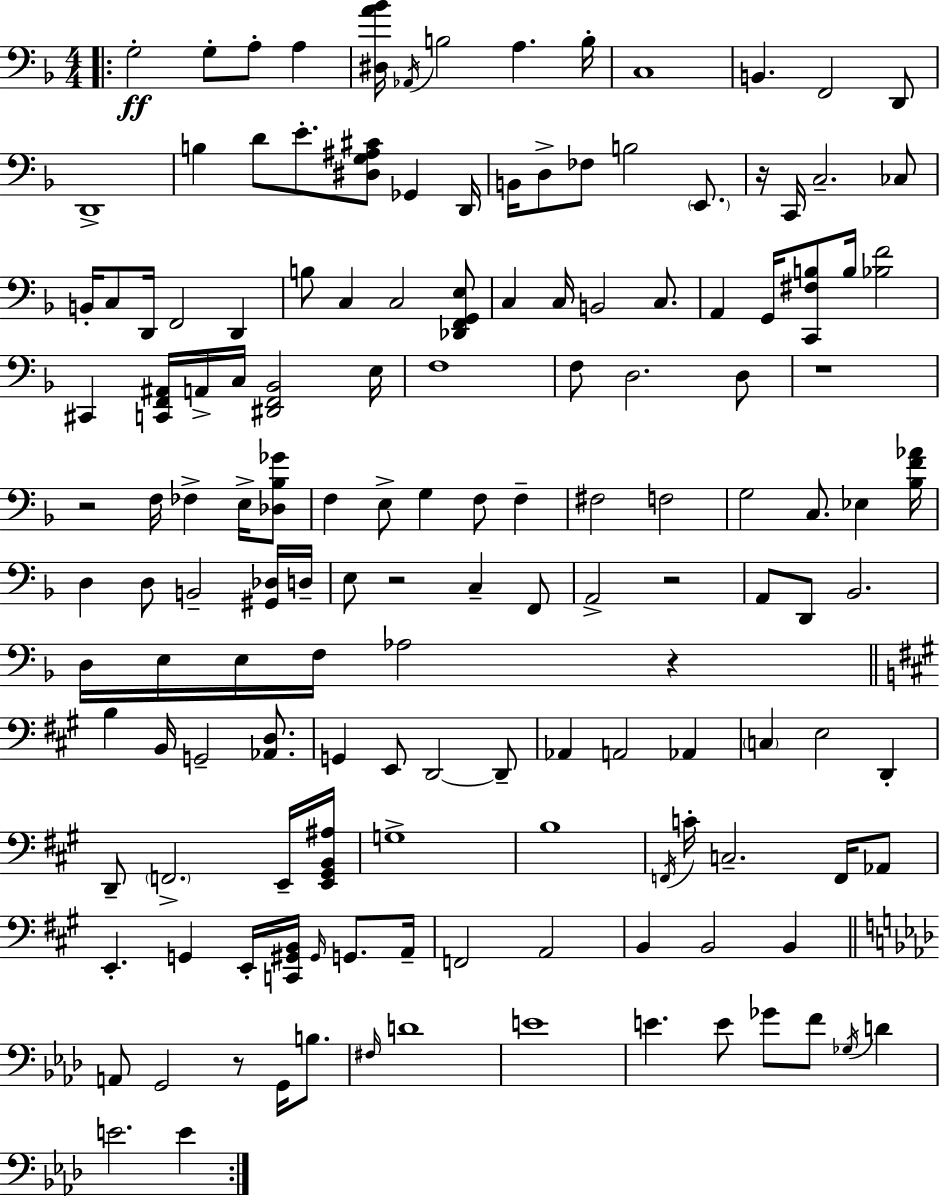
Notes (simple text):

G3/h G3/e A3/e A3/q [D#3,A4,Bb4]/s {Ab2/s} B3/h A3/q. B3/s C3/w B2/q. F2/h D2/e D2/w B3/q D4/e E4/e. [D#3,G3,A#3,C#4]/e Gb2/q D2/s B2/s D3/e Fb3/e B3/h E2/e. R/s C2/s C3/h. Cb3/e B2/s C3/e D2/s F2/h D2/q B3/e C3/q C3/h [Db2,F2,G2,E3]/e C3/q C3/s B2/h C3/e. A2/q G2/s [C2,F#3,B3]/e B3/s [Bb3,F4]/h C#2/q [C2,F2,A#2]/s A2/s C3/s [D#2,F2,Bb2]/h E3/s F3/w F3/e D3/h. D3/e R/w R/h F3/s Fb3/q E3/s [Db3,Bb3,Gb4]/e F3/q E3/e G3/q F3/e F3/q F#3/h F3/h G3/h C3/e. Eb3/q [Bb3,F4,Ab4]/s D3/q D3/e B2/h [G#2,Db3]/s D3/s E3/e R/h C3/q F2/e A2/h R/h A2/e D2/e Bb2/h. D3/s E3/s E3/s F3/s Ab3/h R/q B3/q B2/s G2/h [Ab2,D3]/e. G2/q E2/e D2/h D2/e Ab2/q A2/h Ab2/q C3/q E3/h D2/q D2/e F2/h. E2/s [E2,G#2,B2,A#3]/s G3/w B3/w {F2/s} C4/s C3/h. F2/s Ab2/e E2/q. G2/q E2/s [C2,G#2,B2]/s {G#2/s} G2/e. A2/s F2/h A2/h B2/q B2/h B2/q A2/e G2/h R/e G2/s B3/e. {F#3/s} D4/w E4/w E4/q. E4/e Gb4/e F4/e {Gb3/s} D4/q E4/h. E4/q